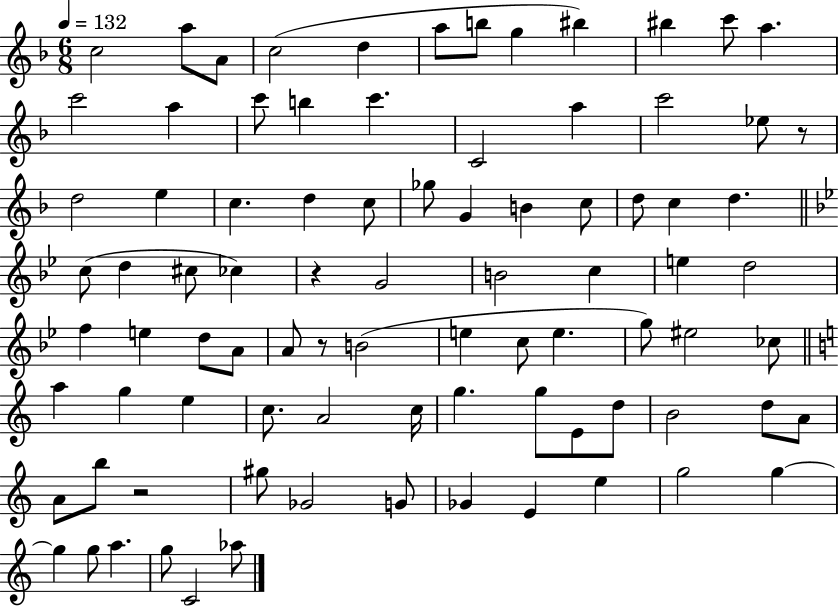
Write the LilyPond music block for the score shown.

{
  \clef treble
  \numericTimeSignature
  \time 6/8
  \key f \major
  \tempo 4 = 132
  c''2 a''8 a'8 | c''2( d''4 | a''8 b''8 g''4 bis''4) | bis''4 c'''8 a''4. | \break c'''2 a''4 | c'''8 b''4 c'''4. | c'2 a''4 | c'''2 ees''8 r8 | \break d''2 e''4 | c''4. d''4 c''8 | ges''8 g'4 b'4 c''8 | d''8 c''4 d''4. | \break \bar "||" \break \key g \minor c''8( d''4 cis''8 ces''4) | r4 g'2 | b'2 c''4 | e''4 d''2 | \break f''4 e''4 d''8 a'8 | a'8 r8 b'2( | e''4 c''8 e''4. | g''8) eis''2 ces''8 | \break \bar "||" \break \key c \major a''4 g''4 e''4 | c''8. a'2 c''16 | g''4. g''8 e'8 d''8 | b'2 d''8 a'8 | \break a'8 b''8 r2 | gis''8 ges'2 g'8 | ges'4 e'4 e''4 | g''2 g''4~ | \break g''4 g''8 a''4. | g''8 c'2 aes''8 | \bar "|."
}